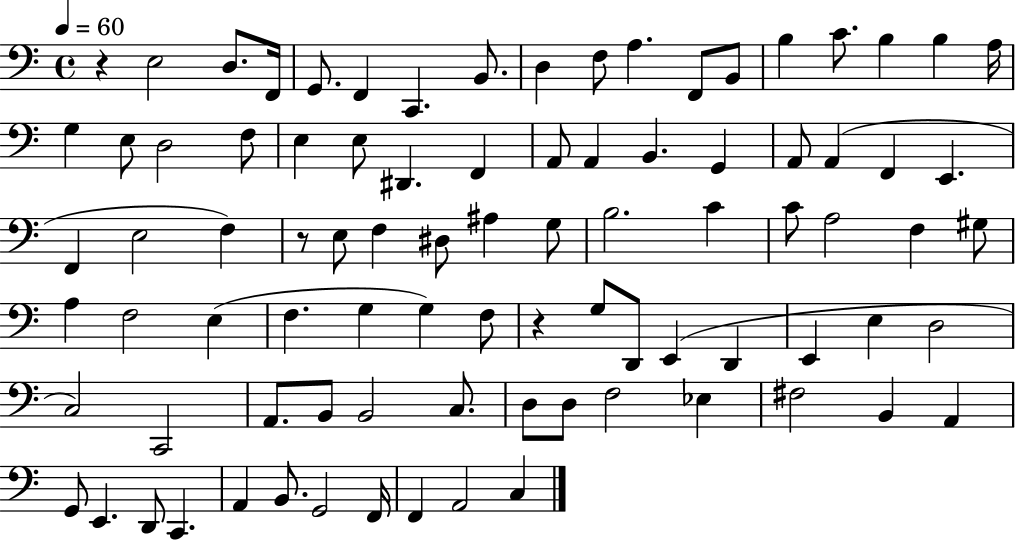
R/q E3/h D3/e. F2/s G2/e. F2/q C2/q. B2/e. D3/q F3/e A3/q. F2/e B2/e B3/q C4/e. B3/q B3/q A3/s G3/q E3/e D3/h F3/e E3/q E3/e D#2/q. F2/q A2/e A2/q B2/q. G2/q A2/e A2/q F2/q E2/q. F2/q E3/h F3/q R/e E3/e F3/q D#3/e A#3/q G3/e B3/h. C4/q C4/e A3/h F3/q G#3/e A3/q F3/h E3/q F3/q. G3/q G3/q F3/e R/q G3/e D2/e E2/q D2/q E2/q E3/q D3/h C3/h C2/h A2/e. B2/e B2/h C3/e. D3/e D3/e F3/h Eb3/q F#3/h B2/q A2/q G2/e E2/q. D2/e C2/q. A2/q B2/e. G2/h F2/s F2/q A2/h C3/q